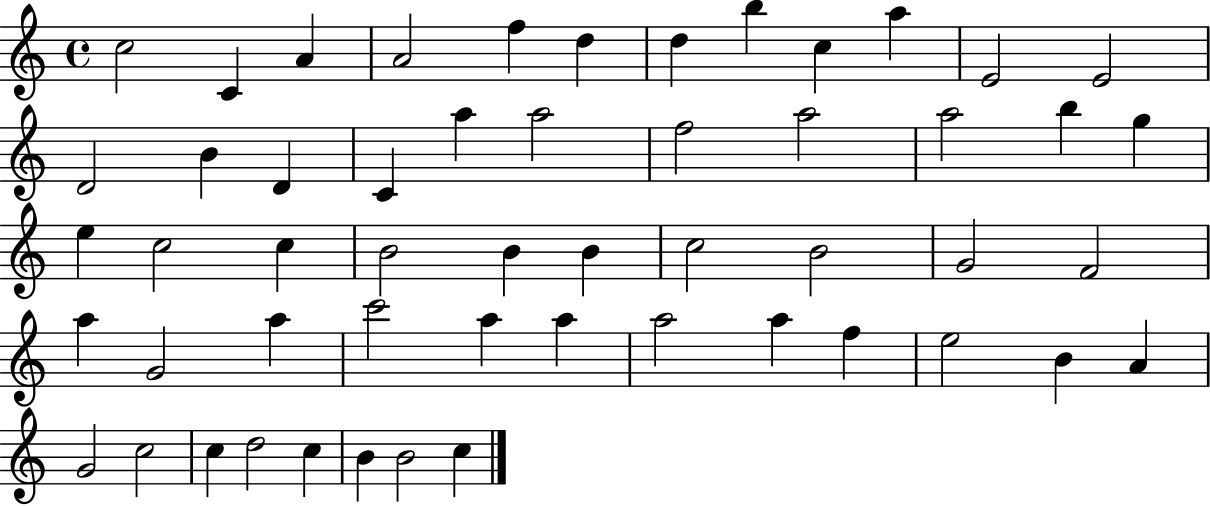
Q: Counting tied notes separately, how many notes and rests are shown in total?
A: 53